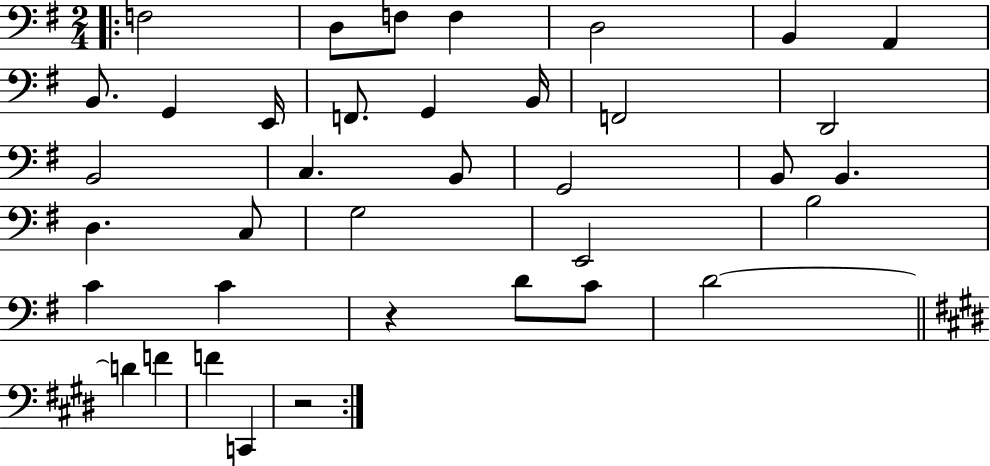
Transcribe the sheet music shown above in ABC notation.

X:1
T:
M:2/4
L:1/8
K:G clef=bass
|: =F,4 | D, =F, =F,2 | D,4 | B,,2 A,,2 |
B,,3/2 G,,2 E,,/2 | =F,,3/2 G,,2 B,,/2 | =F,,4 | D,,4 |
B,,4 | C,3 B,, | G,,4 | B,, B,,3 |
D,3 C, | G,4 | E,,4 | B,4 |
C2 C2 | z2 D C | D4- ||
K:E clef=bass
=D2 =F2 | =F2 =C,,2 | z4 :|